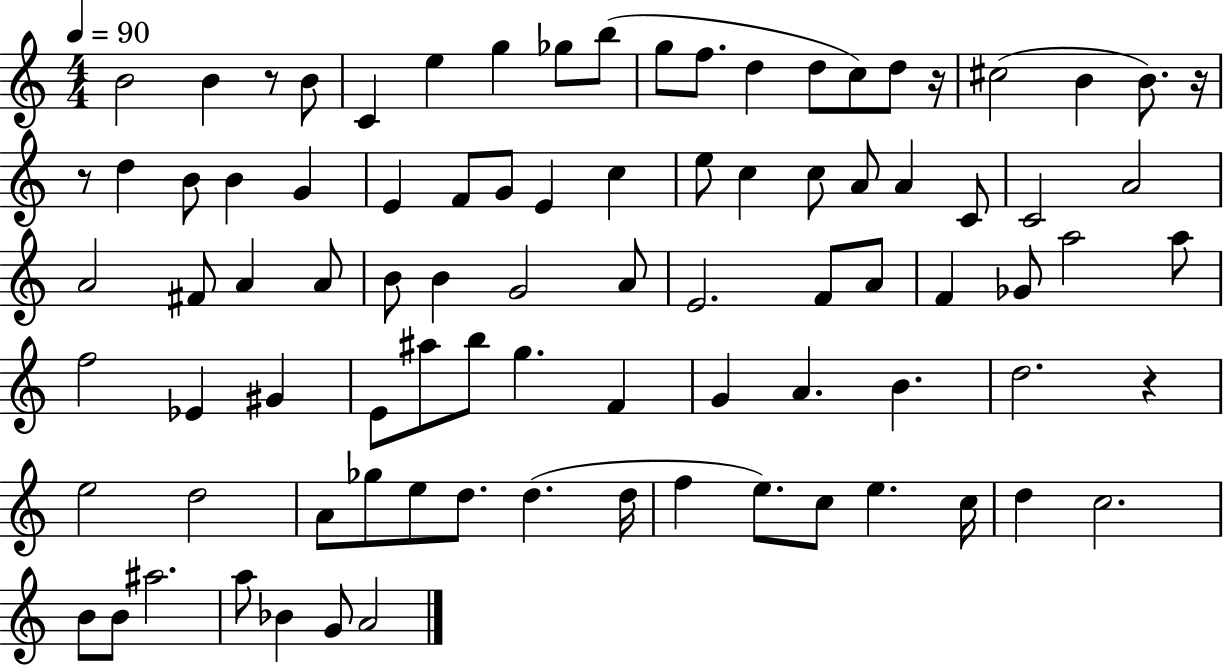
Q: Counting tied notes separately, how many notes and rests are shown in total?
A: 88